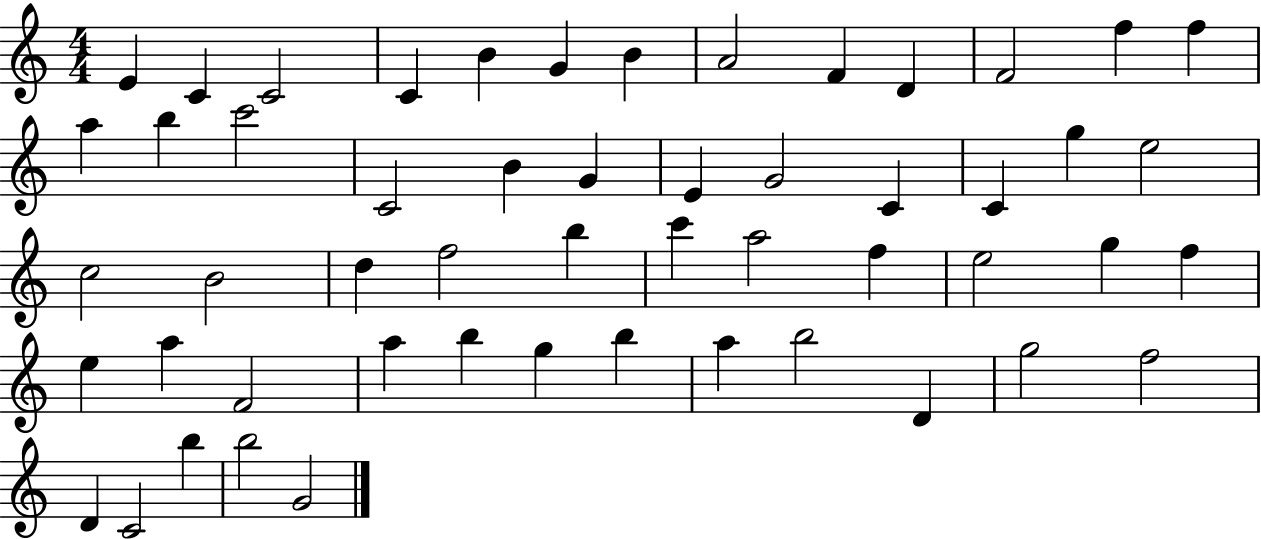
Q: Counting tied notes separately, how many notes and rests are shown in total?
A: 53